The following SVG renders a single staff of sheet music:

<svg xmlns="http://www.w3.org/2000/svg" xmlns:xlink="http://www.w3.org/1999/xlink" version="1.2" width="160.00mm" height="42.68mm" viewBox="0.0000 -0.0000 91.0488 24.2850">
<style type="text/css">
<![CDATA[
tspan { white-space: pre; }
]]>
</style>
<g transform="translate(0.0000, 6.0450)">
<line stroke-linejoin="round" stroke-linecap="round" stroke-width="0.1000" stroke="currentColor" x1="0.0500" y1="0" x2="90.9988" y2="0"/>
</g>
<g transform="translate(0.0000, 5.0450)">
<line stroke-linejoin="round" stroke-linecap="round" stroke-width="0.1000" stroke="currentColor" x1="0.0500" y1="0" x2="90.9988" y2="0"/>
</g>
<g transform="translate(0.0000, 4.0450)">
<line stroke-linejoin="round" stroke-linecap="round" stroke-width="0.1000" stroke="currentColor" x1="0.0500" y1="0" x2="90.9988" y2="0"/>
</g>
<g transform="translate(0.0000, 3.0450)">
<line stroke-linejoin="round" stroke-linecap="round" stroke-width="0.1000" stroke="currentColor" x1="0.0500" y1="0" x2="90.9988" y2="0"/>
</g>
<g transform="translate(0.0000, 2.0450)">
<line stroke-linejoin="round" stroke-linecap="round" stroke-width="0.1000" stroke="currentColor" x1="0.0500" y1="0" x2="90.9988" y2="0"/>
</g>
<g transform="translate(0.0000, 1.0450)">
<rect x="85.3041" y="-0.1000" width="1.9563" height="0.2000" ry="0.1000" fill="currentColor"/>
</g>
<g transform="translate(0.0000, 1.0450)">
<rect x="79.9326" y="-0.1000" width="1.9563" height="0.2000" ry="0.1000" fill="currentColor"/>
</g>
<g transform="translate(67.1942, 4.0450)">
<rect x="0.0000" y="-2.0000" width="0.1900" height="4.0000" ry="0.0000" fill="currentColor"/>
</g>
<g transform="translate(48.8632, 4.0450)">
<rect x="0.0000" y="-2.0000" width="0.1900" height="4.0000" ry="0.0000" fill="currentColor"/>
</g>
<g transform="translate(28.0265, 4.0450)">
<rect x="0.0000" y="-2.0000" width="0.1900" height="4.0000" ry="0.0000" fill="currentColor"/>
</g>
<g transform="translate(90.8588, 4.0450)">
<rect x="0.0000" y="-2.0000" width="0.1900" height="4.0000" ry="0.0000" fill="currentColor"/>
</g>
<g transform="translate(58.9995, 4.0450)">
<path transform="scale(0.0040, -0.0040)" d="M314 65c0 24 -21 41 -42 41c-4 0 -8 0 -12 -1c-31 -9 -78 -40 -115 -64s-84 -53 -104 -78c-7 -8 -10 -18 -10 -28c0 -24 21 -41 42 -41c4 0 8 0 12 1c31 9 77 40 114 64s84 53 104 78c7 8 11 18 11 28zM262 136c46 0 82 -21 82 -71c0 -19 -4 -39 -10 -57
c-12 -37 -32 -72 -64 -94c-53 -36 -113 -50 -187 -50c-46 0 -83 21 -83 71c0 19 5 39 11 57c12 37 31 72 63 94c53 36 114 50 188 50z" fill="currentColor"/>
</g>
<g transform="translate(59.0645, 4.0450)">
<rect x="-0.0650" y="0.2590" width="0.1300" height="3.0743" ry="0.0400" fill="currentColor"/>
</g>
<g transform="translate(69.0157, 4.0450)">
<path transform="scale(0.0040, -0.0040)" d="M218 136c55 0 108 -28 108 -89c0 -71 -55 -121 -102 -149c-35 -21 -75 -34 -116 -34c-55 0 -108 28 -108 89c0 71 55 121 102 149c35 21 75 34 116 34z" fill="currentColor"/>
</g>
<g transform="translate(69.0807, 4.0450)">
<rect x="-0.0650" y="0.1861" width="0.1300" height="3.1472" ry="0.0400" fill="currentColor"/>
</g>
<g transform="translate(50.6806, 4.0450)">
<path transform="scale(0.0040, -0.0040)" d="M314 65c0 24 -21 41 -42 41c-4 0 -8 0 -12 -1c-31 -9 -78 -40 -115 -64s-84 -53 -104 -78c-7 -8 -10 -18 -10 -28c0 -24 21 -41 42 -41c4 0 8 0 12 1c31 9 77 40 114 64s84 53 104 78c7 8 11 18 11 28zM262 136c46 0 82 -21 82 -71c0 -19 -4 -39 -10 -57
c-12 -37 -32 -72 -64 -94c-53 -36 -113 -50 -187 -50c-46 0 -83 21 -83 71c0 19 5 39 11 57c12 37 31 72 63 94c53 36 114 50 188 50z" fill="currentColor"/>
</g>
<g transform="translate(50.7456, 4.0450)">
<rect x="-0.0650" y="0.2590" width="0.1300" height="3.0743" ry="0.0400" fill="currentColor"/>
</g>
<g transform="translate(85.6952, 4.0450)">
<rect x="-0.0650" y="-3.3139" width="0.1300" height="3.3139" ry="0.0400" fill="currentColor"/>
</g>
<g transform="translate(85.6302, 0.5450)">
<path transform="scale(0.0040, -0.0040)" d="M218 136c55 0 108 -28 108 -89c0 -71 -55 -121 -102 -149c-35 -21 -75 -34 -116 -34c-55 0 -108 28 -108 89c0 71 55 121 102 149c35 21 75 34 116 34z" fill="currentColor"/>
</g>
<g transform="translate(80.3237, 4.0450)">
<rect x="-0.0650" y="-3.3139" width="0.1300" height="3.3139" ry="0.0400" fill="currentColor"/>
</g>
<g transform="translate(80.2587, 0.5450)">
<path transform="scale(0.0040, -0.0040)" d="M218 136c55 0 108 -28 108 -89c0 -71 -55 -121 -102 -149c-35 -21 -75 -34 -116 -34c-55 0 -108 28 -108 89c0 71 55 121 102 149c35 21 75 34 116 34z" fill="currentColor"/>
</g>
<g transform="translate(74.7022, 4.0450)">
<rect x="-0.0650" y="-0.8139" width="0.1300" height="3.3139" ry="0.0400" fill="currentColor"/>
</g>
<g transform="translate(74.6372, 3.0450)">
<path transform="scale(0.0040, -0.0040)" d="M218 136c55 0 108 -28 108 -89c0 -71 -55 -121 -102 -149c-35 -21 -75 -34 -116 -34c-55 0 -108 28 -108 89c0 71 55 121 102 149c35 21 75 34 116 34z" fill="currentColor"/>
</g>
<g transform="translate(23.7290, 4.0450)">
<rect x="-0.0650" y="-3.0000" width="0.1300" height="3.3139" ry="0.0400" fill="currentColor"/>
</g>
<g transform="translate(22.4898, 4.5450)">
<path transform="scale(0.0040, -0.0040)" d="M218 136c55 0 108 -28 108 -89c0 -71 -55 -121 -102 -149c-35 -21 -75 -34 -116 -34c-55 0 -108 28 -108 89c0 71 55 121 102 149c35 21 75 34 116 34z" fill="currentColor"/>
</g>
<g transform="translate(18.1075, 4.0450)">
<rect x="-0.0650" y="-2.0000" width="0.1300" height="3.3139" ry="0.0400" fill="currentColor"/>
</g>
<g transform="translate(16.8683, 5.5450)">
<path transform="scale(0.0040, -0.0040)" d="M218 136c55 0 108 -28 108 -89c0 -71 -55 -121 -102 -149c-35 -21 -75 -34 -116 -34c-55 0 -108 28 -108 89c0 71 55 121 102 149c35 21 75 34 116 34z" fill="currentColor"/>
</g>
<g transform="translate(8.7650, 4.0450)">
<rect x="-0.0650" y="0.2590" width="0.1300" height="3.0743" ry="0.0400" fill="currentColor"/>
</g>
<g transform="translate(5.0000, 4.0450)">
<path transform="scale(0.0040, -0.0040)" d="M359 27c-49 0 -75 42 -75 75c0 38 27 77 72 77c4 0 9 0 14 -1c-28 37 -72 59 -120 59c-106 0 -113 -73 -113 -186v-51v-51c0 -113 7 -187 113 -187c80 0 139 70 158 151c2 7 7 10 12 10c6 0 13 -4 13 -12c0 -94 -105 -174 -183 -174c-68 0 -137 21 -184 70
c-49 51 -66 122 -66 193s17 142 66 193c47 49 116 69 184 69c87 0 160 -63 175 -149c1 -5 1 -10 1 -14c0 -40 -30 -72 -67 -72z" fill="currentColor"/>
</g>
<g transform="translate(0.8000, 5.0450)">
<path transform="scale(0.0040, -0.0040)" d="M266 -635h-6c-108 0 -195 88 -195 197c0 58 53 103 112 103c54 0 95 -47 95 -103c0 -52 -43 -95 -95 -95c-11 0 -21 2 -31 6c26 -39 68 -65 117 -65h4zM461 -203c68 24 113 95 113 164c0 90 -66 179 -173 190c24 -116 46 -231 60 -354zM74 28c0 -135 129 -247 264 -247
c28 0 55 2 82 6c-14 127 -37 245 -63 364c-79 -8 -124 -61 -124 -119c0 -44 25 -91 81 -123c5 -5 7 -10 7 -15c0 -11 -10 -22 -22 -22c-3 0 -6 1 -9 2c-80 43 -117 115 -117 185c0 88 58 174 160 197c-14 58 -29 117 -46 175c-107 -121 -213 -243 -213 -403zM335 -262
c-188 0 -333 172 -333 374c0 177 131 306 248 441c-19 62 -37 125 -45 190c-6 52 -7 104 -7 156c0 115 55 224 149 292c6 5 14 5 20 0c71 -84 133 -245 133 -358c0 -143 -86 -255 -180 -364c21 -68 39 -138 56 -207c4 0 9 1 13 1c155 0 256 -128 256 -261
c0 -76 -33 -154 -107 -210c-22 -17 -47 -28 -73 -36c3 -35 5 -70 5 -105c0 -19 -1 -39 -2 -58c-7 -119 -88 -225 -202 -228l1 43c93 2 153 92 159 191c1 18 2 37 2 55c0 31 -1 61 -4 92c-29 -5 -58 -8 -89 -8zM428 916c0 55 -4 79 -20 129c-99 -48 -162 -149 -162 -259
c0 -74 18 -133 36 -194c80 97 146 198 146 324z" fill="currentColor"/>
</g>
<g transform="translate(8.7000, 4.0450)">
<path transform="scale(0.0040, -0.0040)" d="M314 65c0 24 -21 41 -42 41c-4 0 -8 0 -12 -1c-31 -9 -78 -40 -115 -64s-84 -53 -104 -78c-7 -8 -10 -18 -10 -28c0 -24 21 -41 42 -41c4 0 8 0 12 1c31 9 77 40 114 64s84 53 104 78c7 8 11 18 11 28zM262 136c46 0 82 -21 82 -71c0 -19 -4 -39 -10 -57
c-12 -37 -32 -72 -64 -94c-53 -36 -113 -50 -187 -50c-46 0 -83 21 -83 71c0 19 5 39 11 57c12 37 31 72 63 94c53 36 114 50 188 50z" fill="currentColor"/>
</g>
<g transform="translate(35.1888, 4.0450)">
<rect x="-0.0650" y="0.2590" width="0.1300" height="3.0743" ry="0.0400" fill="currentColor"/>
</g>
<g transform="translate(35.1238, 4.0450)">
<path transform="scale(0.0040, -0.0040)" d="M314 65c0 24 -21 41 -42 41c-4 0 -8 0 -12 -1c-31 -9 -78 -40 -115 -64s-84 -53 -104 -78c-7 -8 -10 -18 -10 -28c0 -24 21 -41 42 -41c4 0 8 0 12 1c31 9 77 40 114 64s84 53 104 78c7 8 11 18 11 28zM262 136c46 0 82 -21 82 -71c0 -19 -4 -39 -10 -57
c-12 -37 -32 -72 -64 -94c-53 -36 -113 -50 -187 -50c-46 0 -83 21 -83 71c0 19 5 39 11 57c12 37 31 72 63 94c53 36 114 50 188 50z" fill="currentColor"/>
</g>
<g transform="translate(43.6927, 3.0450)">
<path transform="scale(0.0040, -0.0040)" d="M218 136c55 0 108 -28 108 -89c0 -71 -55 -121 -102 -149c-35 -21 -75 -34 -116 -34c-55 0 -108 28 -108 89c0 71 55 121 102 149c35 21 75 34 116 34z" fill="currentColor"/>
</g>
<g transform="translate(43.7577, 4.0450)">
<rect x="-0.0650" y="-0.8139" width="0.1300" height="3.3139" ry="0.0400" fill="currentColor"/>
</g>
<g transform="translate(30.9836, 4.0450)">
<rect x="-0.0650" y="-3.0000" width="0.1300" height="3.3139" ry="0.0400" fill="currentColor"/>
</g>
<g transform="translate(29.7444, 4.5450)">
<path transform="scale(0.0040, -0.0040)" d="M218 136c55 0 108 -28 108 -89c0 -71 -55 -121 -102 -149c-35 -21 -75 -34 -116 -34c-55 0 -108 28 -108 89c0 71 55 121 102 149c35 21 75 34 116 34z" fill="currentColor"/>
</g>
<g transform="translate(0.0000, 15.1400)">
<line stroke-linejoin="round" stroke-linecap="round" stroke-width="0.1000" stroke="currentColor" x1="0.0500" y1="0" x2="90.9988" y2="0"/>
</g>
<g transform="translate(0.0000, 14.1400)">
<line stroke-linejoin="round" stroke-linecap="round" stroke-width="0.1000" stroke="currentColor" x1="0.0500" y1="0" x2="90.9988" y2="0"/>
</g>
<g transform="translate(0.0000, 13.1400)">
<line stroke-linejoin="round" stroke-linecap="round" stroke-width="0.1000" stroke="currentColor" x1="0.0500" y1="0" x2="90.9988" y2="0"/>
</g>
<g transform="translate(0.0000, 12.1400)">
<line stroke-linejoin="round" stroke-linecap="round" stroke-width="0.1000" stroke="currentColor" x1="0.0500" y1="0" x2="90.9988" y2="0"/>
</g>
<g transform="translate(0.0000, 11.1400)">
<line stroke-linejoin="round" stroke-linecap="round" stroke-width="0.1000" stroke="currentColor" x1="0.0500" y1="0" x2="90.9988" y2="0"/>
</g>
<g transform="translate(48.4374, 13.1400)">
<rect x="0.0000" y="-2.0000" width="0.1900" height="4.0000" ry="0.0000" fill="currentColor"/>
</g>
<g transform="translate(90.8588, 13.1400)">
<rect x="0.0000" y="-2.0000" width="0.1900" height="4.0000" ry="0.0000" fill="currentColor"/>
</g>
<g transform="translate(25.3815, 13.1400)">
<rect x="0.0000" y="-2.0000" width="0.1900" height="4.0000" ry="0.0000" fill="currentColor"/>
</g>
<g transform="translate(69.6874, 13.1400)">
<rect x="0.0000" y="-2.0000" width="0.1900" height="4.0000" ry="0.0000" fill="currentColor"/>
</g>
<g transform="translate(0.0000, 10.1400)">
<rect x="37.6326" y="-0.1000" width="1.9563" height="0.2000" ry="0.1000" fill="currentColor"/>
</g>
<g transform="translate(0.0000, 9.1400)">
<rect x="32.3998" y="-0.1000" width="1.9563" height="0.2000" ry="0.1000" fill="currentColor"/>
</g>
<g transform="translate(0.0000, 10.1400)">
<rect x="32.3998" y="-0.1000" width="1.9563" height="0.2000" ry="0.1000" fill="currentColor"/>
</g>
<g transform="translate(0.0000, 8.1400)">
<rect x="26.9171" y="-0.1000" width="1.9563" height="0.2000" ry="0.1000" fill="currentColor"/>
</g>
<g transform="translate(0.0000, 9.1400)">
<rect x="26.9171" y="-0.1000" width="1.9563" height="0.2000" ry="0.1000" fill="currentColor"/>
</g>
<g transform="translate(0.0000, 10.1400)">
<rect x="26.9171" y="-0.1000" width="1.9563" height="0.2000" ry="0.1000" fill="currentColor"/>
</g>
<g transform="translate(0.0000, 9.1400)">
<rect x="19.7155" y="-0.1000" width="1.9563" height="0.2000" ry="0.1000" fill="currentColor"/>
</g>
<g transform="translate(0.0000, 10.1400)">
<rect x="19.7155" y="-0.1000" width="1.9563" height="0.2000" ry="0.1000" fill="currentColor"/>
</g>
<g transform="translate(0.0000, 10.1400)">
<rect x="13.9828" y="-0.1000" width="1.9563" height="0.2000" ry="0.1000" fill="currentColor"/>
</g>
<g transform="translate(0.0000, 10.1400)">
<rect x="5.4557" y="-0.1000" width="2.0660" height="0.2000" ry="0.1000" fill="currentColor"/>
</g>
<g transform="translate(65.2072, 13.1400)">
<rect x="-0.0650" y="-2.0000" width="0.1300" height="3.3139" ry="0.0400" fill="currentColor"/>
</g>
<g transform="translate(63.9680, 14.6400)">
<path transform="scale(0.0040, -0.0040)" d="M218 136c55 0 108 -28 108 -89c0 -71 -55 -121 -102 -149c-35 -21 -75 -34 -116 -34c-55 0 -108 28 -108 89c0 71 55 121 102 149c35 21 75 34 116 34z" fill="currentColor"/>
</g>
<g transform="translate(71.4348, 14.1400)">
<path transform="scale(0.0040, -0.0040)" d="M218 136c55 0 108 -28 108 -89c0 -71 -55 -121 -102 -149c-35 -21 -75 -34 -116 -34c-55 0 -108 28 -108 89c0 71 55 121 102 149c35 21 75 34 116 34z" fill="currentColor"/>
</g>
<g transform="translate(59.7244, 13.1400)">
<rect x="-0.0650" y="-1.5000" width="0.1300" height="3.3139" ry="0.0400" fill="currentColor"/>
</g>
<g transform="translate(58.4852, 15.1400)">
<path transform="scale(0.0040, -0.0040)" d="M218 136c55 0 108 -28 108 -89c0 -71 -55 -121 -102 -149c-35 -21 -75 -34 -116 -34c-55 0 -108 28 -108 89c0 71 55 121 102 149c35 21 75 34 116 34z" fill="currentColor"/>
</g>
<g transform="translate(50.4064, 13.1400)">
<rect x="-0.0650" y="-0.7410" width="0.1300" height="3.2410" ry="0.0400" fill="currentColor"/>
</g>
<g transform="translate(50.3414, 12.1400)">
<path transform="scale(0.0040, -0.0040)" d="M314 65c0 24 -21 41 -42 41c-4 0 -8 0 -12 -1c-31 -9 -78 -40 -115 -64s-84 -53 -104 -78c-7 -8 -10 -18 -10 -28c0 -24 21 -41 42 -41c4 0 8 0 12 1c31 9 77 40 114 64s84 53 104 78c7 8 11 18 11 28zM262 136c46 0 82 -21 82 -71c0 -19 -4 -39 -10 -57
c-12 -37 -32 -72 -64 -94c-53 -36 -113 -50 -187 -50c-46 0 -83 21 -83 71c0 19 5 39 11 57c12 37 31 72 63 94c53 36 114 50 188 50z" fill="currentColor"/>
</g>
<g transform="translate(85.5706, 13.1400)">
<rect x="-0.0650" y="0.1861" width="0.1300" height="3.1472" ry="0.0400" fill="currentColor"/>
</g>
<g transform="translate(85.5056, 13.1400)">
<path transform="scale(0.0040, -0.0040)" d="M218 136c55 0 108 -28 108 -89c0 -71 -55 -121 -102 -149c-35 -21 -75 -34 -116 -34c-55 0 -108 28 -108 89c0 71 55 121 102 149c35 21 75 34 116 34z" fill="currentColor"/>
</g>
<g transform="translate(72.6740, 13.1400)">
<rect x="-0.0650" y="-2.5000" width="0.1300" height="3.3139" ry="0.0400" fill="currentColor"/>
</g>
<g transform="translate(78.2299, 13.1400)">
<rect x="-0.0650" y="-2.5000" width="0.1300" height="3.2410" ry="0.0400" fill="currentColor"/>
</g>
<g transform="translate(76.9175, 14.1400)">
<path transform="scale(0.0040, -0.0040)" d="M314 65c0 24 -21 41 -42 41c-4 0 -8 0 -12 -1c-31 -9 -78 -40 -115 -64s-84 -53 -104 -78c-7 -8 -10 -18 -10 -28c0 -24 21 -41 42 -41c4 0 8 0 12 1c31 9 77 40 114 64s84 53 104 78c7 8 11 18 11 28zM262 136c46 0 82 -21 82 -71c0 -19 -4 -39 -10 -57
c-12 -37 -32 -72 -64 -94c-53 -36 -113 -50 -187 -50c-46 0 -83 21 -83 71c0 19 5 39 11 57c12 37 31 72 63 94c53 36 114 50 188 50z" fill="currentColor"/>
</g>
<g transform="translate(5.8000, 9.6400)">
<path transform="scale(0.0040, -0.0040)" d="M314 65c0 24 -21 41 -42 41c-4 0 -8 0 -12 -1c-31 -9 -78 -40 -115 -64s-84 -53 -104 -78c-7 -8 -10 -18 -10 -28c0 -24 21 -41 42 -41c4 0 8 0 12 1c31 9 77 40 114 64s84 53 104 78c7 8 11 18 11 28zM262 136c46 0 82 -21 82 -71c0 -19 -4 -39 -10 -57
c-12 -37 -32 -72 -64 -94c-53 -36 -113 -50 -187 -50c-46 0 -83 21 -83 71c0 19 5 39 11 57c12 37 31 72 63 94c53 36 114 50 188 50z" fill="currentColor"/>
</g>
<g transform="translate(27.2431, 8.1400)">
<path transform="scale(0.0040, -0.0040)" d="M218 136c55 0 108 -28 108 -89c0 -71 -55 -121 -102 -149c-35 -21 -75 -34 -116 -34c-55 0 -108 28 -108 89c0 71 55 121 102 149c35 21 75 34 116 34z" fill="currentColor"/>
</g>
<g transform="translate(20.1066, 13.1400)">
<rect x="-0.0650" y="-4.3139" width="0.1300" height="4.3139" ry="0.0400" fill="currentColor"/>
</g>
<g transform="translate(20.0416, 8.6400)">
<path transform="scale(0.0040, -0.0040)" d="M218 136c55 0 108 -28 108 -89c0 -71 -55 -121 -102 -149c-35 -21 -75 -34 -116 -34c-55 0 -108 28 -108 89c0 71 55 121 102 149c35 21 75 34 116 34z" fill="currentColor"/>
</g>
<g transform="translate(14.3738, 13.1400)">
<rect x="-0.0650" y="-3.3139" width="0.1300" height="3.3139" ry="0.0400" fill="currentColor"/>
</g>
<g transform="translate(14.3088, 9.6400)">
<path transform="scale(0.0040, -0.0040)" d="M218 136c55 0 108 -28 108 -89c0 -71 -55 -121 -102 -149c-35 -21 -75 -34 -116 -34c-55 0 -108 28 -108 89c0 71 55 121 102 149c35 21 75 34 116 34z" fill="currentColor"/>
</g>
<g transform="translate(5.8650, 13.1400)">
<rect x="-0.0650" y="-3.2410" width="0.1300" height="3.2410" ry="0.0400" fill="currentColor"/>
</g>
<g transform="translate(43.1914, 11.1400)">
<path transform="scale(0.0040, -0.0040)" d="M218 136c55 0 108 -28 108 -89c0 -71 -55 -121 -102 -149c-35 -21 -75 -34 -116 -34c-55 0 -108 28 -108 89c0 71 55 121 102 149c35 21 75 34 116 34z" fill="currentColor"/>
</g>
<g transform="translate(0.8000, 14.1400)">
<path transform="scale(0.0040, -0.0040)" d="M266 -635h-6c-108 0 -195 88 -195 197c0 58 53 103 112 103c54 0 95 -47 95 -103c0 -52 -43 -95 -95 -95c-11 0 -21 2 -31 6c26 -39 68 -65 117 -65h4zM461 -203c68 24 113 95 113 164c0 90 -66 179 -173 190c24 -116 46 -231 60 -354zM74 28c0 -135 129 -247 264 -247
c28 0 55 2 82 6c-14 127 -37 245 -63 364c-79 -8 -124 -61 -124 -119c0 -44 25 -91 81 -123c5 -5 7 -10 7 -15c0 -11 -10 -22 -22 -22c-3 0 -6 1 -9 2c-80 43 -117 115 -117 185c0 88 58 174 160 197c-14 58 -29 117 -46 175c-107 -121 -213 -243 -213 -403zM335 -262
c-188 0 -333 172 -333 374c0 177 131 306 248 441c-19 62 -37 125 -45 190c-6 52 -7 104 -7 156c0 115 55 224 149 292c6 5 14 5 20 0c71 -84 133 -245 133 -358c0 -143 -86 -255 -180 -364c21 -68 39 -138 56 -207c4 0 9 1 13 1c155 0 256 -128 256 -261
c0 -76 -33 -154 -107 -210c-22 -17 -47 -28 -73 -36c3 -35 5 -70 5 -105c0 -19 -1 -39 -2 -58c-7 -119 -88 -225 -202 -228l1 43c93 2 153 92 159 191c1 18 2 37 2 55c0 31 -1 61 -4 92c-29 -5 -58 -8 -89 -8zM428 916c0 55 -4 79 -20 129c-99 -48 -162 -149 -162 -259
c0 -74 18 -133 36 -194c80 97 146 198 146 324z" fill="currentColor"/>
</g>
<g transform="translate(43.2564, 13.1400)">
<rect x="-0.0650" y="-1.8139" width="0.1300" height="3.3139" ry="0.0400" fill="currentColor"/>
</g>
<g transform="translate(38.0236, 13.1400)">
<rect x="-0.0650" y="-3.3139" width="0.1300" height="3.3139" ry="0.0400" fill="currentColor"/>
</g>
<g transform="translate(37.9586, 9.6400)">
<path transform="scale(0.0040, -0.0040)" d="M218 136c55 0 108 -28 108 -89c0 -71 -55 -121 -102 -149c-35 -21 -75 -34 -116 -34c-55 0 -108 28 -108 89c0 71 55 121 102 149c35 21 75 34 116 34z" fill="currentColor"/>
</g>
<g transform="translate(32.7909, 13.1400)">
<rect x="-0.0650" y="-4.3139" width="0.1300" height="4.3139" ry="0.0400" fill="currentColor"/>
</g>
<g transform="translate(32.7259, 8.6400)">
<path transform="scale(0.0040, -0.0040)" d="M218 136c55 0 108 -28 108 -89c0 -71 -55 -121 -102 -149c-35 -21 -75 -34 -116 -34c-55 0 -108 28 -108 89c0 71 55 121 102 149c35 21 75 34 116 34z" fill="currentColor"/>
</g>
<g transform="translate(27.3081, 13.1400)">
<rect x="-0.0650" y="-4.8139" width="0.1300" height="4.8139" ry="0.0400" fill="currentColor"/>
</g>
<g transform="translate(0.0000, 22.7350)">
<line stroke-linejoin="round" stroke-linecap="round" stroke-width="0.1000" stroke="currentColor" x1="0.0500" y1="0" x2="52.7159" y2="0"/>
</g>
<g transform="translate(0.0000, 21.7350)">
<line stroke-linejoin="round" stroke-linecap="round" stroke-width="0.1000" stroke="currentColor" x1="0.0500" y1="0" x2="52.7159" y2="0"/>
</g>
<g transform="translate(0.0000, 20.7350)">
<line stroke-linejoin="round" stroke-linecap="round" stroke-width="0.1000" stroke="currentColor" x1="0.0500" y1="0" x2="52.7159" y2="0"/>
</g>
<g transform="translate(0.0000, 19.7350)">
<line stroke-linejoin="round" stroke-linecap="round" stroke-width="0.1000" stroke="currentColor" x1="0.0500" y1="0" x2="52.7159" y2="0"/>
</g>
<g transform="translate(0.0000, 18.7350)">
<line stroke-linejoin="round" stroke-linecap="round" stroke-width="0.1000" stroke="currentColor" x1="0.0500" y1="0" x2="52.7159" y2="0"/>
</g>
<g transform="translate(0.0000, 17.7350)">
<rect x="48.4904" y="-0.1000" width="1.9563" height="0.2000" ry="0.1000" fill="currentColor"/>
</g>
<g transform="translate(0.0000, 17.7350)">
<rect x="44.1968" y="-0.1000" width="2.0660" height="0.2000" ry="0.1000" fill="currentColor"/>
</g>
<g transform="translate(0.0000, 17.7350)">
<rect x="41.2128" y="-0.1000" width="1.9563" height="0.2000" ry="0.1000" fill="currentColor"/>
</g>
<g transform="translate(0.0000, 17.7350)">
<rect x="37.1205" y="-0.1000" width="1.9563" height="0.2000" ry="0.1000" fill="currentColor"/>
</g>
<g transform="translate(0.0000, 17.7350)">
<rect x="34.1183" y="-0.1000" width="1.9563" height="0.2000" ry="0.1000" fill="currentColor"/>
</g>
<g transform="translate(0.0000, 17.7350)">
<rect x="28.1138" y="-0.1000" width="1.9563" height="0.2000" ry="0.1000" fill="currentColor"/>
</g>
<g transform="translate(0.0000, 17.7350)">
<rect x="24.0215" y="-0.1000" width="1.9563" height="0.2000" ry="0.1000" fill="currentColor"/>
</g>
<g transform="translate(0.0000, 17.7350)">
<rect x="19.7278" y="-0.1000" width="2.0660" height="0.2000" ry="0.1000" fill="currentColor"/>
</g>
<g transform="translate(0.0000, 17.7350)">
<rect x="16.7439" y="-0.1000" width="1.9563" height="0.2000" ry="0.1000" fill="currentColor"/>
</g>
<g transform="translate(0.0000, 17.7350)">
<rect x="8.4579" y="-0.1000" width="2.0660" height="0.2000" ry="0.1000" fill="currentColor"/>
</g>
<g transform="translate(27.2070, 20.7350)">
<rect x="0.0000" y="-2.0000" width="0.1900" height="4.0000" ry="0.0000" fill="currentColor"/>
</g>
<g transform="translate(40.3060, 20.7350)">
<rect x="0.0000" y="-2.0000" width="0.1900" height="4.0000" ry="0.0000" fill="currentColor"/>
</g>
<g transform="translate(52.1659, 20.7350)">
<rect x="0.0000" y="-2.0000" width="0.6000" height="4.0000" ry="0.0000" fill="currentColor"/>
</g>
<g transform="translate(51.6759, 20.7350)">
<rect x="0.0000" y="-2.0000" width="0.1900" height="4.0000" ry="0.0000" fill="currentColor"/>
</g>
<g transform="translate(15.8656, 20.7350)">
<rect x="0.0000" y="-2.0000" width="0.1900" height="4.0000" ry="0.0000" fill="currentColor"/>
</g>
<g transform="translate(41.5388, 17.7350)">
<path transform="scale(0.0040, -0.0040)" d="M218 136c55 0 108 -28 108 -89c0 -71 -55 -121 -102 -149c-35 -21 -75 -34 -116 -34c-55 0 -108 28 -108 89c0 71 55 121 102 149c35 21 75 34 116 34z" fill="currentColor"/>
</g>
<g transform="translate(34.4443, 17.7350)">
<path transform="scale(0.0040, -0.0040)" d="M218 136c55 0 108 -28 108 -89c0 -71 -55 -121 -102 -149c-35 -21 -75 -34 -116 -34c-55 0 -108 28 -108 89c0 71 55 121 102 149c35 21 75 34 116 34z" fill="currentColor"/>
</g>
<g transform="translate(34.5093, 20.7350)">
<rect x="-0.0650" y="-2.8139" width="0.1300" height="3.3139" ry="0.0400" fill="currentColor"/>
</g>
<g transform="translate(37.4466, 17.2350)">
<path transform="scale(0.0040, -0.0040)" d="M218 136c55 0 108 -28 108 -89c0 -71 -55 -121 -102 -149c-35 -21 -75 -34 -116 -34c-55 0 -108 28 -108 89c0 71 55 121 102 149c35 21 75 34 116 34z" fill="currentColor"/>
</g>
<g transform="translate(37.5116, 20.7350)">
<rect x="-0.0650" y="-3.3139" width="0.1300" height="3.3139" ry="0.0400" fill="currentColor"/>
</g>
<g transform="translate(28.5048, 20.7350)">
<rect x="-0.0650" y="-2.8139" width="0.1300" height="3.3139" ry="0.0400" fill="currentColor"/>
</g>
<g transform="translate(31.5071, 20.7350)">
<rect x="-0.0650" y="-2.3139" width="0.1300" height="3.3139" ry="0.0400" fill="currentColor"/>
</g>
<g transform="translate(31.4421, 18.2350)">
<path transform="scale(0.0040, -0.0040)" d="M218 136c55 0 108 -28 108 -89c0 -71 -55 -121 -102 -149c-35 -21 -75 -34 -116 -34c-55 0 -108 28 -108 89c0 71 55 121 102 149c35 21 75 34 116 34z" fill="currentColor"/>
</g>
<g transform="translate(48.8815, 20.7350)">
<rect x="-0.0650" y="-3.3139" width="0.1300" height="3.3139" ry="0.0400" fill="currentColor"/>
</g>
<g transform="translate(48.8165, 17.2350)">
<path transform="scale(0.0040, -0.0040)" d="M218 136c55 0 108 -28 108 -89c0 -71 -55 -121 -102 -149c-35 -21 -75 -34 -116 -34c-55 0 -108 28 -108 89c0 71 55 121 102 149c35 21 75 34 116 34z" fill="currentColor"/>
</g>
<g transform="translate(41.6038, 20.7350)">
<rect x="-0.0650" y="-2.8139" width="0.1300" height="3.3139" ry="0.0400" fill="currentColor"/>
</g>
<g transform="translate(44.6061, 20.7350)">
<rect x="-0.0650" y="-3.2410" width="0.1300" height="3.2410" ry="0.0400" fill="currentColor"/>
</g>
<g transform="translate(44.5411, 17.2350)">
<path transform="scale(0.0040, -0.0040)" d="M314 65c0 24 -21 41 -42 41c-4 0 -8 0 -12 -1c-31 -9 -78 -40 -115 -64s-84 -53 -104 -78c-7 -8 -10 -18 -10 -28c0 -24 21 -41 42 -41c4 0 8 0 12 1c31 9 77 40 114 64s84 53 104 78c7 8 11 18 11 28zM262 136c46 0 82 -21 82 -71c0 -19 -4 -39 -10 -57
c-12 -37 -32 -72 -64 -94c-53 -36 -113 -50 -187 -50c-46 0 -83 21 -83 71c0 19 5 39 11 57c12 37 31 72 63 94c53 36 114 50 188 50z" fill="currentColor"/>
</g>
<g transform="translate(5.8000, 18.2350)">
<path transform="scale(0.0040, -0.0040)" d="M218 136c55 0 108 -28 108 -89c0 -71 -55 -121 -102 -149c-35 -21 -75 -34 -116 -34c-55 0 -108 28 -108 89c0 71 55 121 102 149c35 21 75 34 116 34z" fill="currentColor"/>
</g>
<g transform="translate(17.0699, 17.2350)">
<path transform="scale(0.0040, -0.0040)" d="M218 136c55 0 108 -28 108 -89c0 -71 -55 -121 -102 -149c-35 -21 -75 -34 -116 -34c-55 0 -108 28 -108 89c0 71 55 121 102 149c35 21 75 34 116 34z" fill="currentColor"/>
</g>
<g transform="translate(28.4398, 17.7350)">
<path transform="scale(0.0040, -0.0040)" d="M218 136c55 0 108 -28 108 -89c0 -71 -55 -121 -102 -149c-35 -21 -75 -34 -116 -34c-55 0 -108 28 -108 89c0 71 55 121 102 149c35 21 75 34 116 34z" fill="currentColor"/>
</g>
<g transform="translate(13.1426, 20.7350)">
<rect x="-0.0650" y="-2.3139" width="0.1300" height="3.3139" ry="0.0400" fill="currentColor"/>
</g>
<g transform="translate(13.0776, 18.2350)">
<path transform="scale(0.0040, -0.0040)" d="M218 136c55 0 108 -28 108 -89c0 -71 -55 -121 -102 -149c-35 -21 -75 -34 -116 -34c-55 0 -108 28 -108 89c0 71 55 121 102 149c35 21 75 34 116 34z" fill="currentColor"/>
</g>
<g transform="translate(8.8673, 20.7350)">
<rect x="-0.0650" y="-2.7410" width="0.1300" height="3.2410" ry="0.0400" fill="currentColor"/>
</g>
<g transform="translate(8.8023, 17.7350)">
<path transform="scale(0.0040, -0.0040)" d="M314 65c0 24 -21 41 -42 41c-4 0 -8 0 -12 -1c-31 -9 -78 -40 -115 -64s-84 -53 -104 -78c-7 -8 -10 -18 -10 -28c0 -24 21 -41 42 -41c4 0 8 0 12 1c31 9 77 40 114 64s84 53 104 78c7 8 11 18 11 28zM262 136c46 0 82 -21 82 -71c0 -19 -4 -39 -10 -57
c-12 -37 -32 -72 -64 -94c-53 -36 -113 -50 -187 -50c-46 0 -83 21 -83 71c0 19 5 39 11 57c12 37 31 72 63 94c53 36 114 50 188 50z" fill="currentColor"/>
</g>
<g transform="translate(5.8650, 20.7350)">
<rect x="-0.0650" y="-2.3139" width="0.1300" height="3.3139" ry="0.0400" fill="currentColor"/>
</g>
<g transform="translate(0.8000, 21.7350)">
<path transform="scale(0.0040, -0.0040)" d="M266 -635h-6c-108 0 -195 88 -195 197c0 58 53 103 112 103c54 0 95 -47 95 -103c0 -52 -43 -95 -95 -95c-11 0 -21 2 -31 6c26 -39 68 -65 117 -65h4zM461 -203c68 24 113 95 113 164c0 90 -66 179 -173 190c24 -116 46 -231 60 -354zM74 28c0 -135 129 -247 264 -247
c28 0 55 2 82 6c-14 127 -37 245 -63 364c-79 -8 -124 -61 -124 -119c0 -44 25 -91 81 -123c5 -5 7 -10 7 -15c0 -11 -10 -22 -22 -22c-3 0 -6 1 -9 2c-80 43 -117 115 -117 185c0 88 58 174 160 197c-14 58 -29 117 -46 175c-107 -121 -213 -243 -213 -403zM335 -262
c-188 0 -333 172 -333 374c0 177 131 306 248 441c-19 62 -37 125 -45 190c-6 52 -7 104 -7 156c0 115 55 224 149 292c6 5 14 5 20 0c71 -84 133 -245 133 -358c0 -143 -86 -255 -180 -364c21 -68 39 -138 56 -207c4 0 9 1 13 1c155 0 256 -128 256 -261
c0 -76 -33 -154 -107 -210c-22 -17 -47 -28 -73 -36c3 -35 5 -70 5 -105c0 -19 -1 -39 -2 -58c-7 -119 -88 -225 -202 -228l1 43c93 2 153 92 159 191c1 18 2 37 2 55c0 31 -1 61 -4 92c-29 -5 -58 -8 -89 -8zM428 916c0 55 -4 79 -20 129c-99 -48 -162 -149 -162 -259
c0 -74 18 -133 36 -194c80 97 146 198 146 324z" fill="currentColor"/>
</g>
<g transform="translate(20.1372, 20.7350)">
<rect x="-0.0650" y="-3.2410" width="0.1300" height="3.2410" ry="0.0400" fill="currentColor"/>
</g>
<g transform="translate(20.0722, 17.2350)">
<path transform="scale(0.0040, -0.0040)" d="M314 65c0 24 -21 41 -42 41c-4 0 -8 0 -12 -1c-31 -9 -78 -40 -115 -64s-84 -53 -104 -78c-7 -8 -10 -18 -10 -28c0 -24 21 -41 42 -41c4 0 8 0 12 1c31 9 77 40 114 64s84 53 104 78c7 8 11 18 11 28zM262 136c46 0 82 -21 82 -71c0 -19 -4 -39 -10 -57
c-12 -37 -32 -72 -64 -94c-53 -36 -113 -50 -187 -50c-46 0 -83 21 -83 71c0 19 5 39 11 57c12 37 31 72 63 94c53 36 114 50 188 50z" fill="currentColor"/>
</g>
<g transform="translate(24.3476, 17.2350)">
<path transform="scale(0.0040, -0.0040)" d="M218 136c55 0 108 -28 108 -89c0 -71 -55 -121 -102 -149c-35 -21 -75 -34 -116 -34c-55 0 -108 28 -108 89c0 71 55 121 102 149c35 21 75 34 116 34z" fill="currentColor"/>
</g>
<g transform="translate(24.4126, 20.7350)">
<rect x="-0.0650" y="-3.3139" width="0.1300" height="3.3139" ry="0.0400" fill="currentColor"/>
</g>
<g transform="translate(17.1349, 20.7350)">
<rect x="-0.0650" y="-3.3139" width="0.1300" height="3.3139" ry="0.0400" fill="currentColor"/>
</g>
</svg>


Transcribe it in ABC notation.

X:1
T:
M:C
L:1/8
K:C
B4 F2 A2 | A2 B4 d2 | B4 B4 | B2 d2 b2 b2 |
b4 b2 d'2 | e'2 d'2 b2 f2 | d4 E2 F2 | G2 G4 B2 |
g2 a4 g2 | b2 b4 b2 | a2 g2 a2 b2 | a2 b4 b2 |]